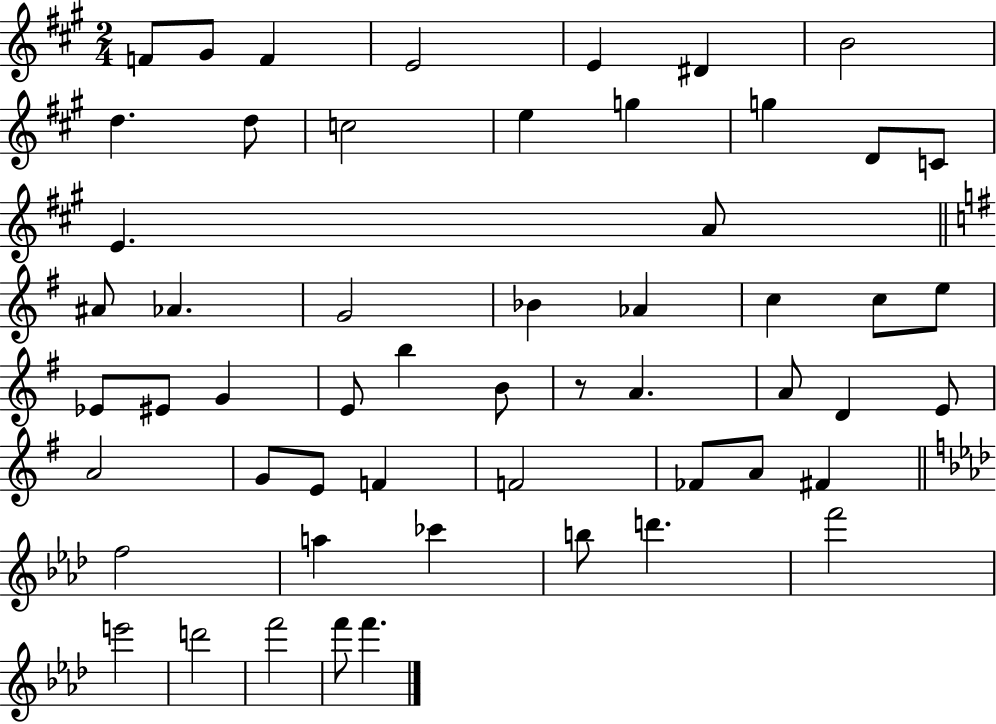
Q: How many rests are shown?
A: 1